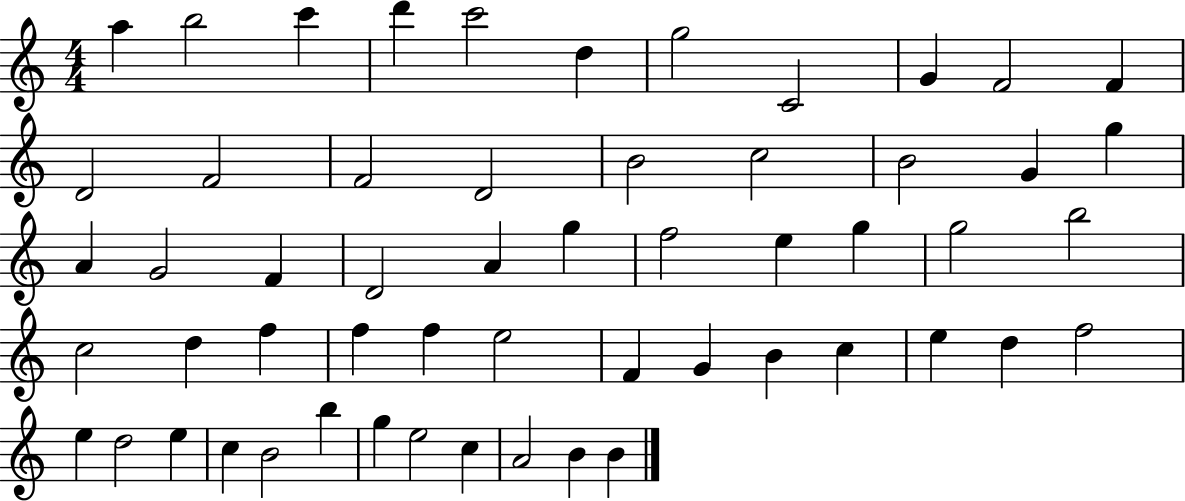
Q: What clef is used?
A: treble